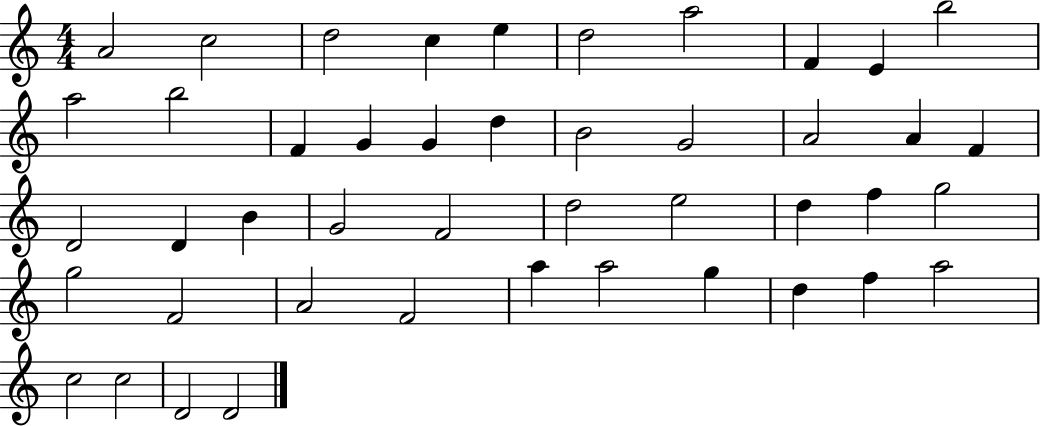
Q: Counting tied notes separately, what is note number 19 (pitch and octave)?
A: A4